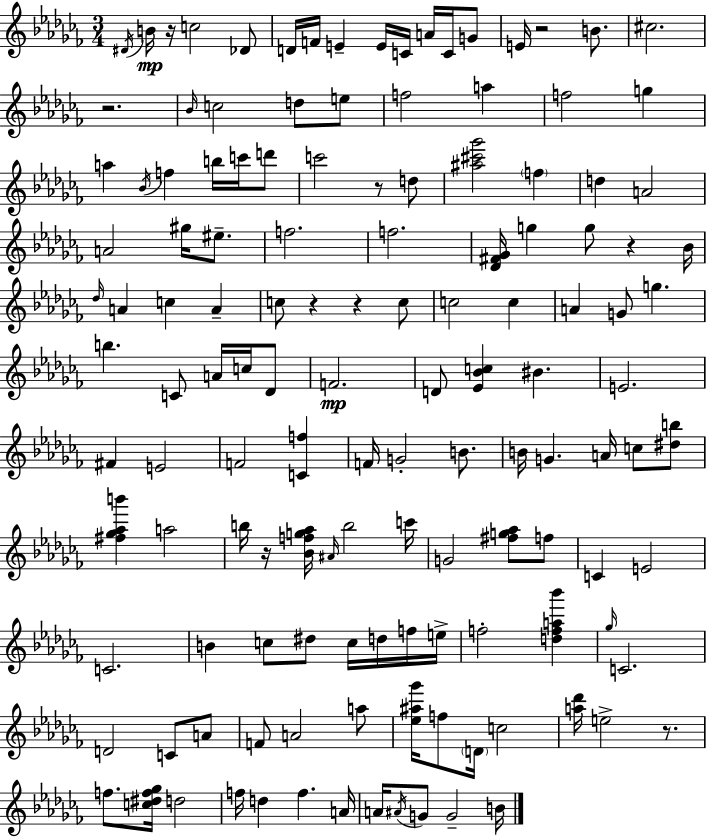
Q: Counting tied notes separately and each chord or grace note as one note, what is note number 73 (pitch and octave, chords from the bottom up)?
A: B4